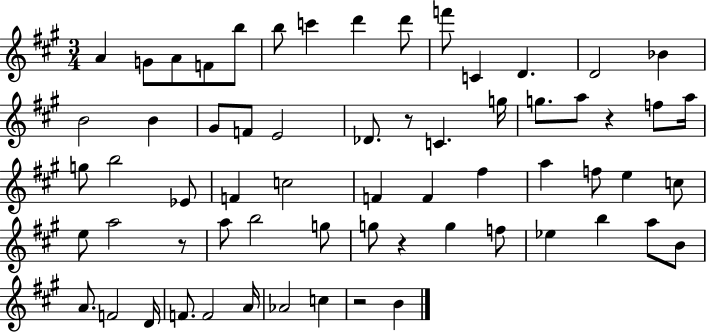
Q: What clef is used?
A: treble